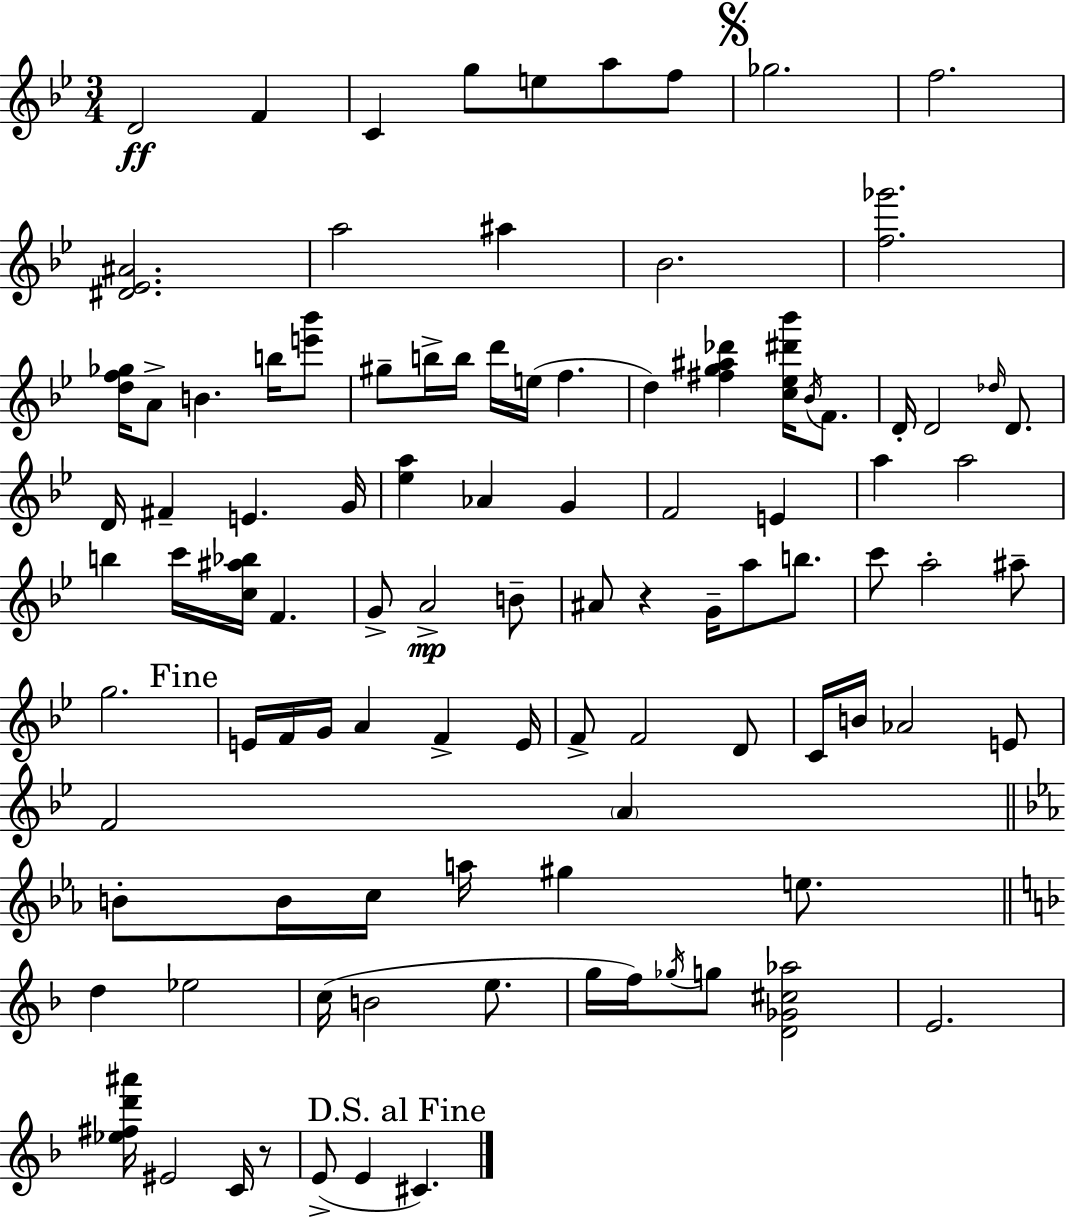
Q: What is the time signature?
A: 3/4